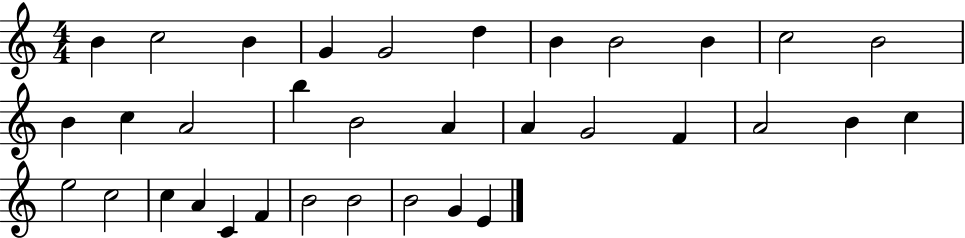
X:1
T:
M:4/4
L:1/8
K:C
B2 c4 B2 | G2 G4 d2 | B2 B4 B2 | c4 B4 |
B2 c2 A4 | b2 B4 A2 | A2 G4 F2 | A4 B2 c2 |
e4 c4 | c2 A2 C2 F2 | B4 B4 | B4 G2 E2 |]